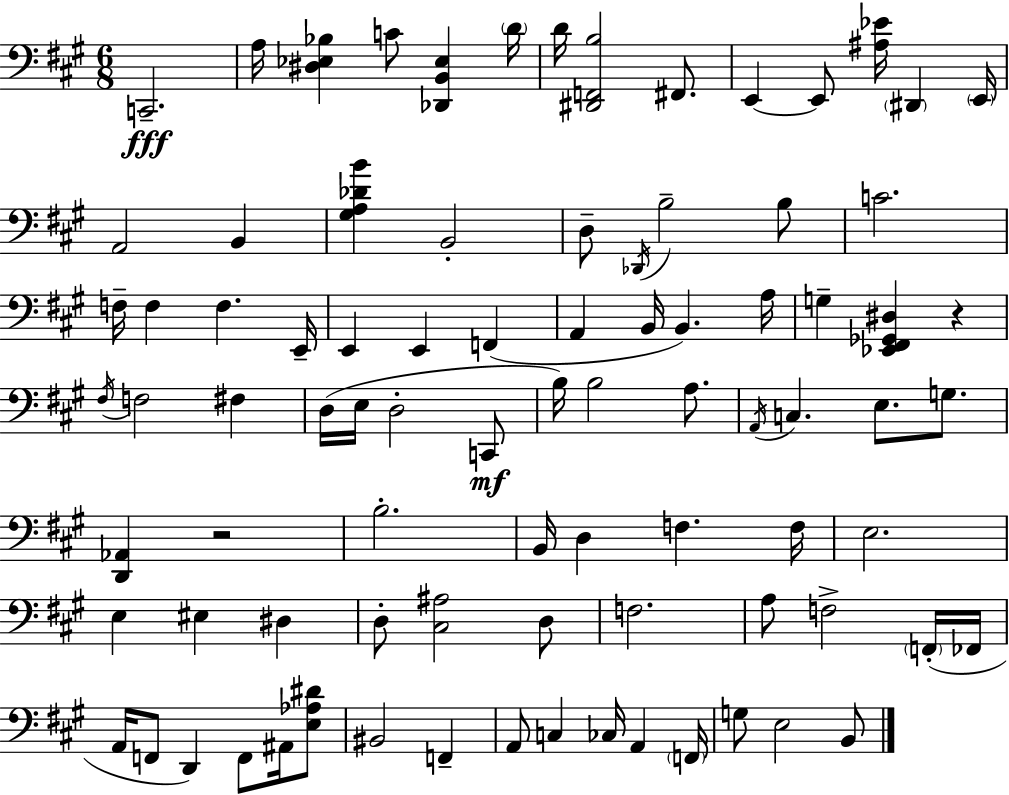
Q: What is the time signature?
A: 6/8